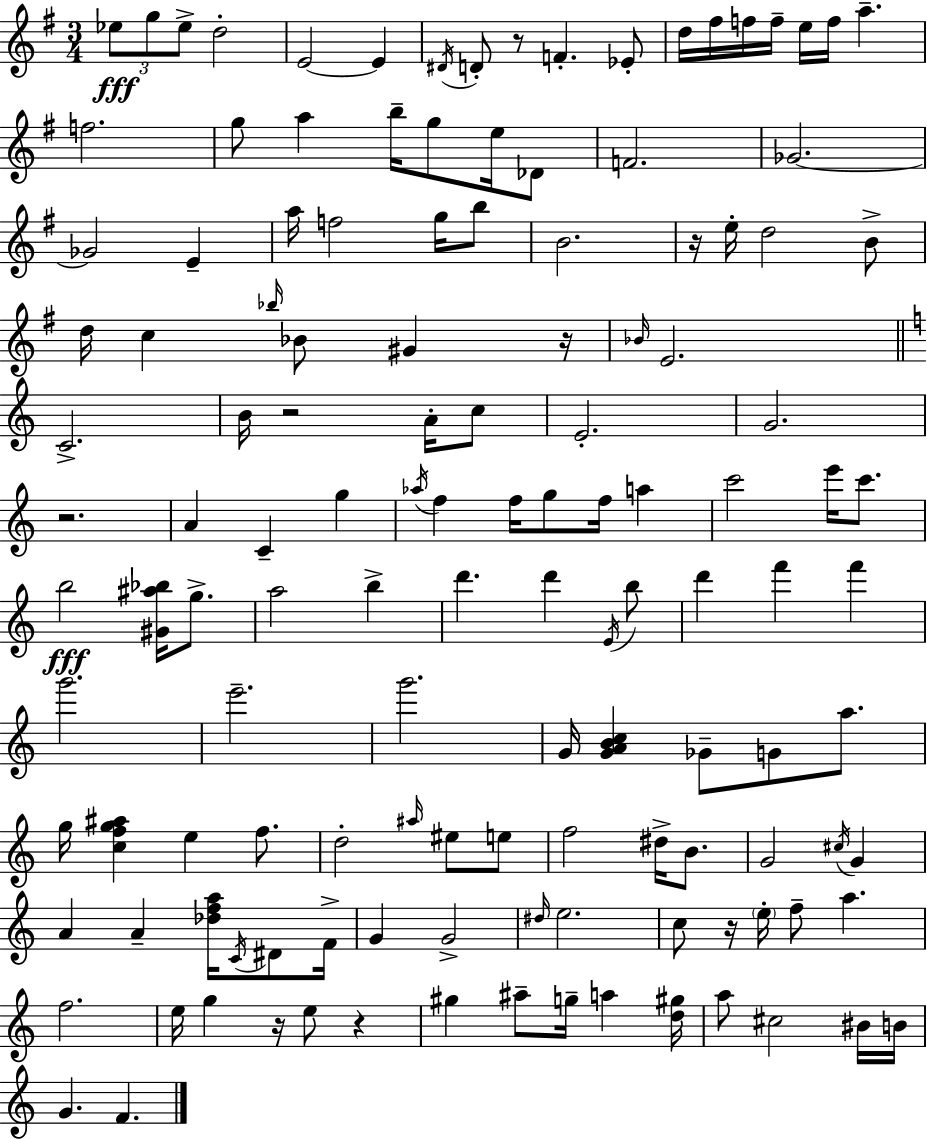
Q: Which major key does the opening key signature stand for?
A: G major